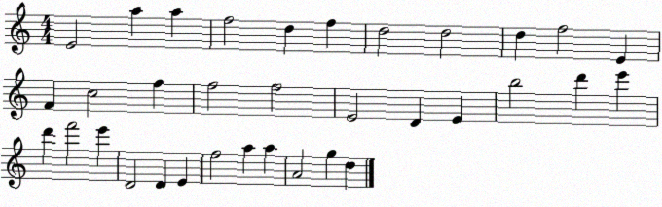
X:1
T:
M:4/4
L:1/8
K:C
E4 a2 a2 | f4 d2 f2 | d4 d4 | d2 f4 E2 |
F2 c4 f2 | f4 f4 | E4 D2 E2 | b4 d'2 e'2 |
d'2 f'4 e'2 | D4 D2 E2 | f4 a2 a2 | A4 g2 d2 |]